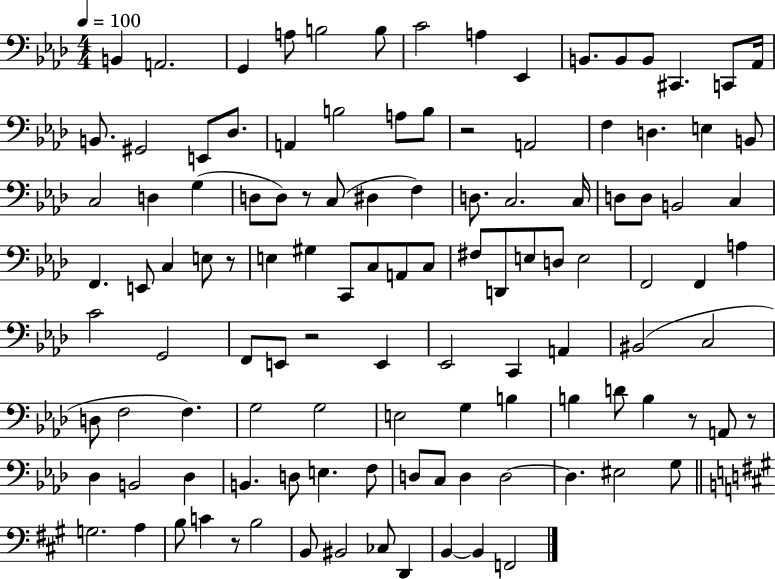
B2/q A2/h. G2/q A3/e B3/h B3/e C4/h A3/q Eb2/q B2/e. B2/e B2/e C#2/q. C2/e Ab2/s B2/e. G#2/h E2/e Db3/e. A2/q B3/h A3/e B3/e R/h A2/h F3/q D3/q. E3/q B2/e C3/h D3/q G3/q D3/e D3/e R/e C3/e D#3/q F3/q D3/e. C3/h. C3/s D3/e D3/e B2/h C3/q F2/q. E2/e C3/q E3/e R/e E3/q G#3/q C2/e C3/e A2/e C3/e F#3/e D2/e E3/e D3/e E3/h F2/h F2/q A3/q C4/h G2/h F2/e E2/e R/h E2/q Eb2/h C2/q A2/q B#2/h C3/h D3/e F3/h F3/q. G3/h G3/h E3/h G3/q B3/q B3/q D4/e B3/q R/e A2/e R/e Db3/q B2/h Db3/q B2/q. D3/e E3/q. F3/e D3/e C3/e D3/q D3/h D3/q. E#3/h G3/e G3/h. A3/q B3/e C4/q R/e B3/h B2/e B#2/h Cb3/e D2/q B2/q B2/q F2/h